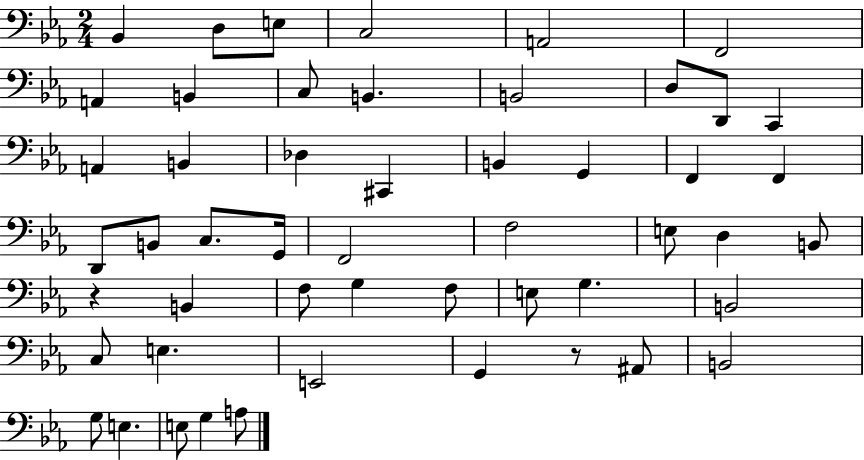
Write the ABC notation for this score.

X:1
T:
M:2/4
L:1/8
K:Eb clef=bass
B,,2 D, =E, | C,4 | =A,,4 | F,,4 |
=A,,2 =B,,2 | C, =B,,3 | =B,,4 | D, D,, C,,2 |
=A,,2 =B,,2 | _D,2 ^C,,2 | =B,,2 G,,2 | F,,2 F,,2 |
D,, =B,, C,3/2 G,,/2 | F,,4 | F,4 | =E, D,2 =B,, |
z2 =B,,2 | F, G,2 F, | =E, G,3 | =B,,4 |
C, =E,3 | =E,,4 | G,,2 z ^A,, | =B,,4 |
G, =E,3 | =E, G,2 =A, |]